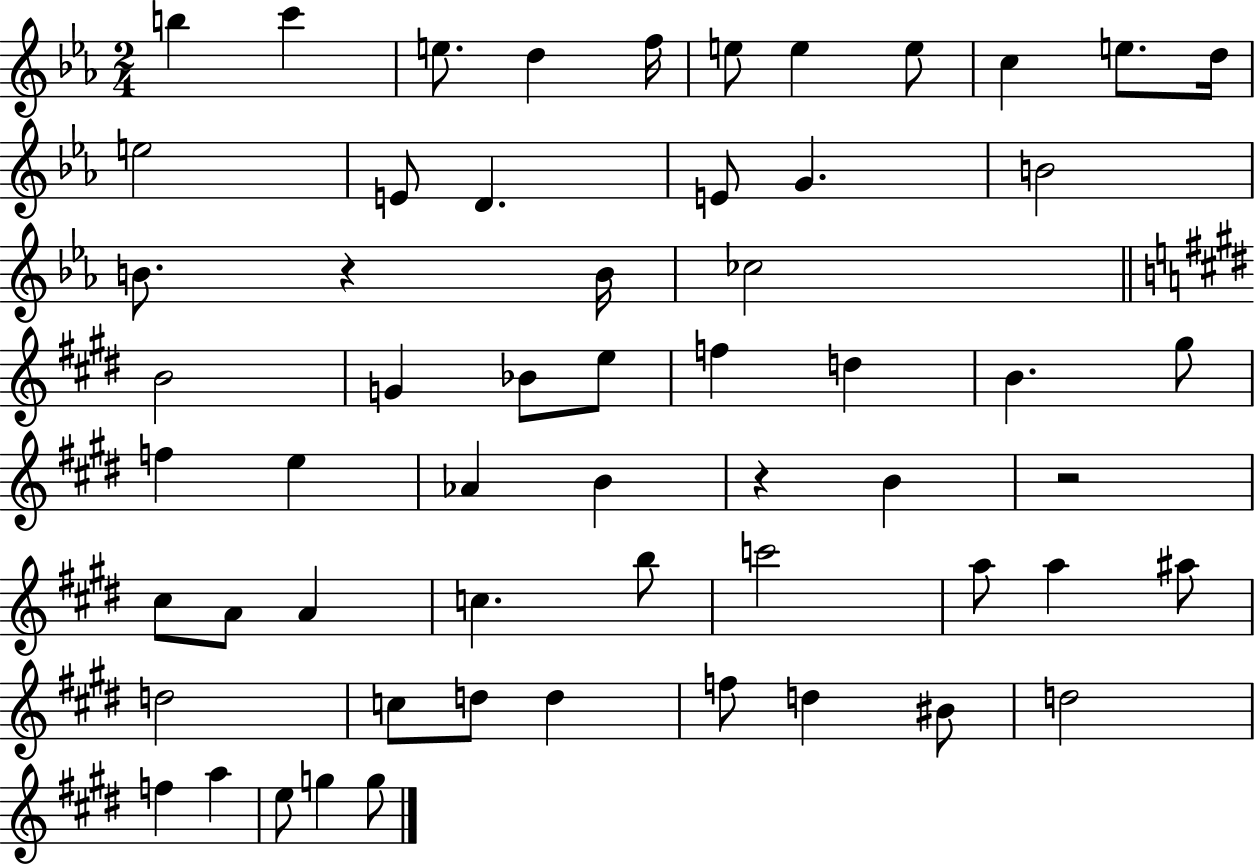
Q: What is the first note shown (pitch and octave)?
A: B5